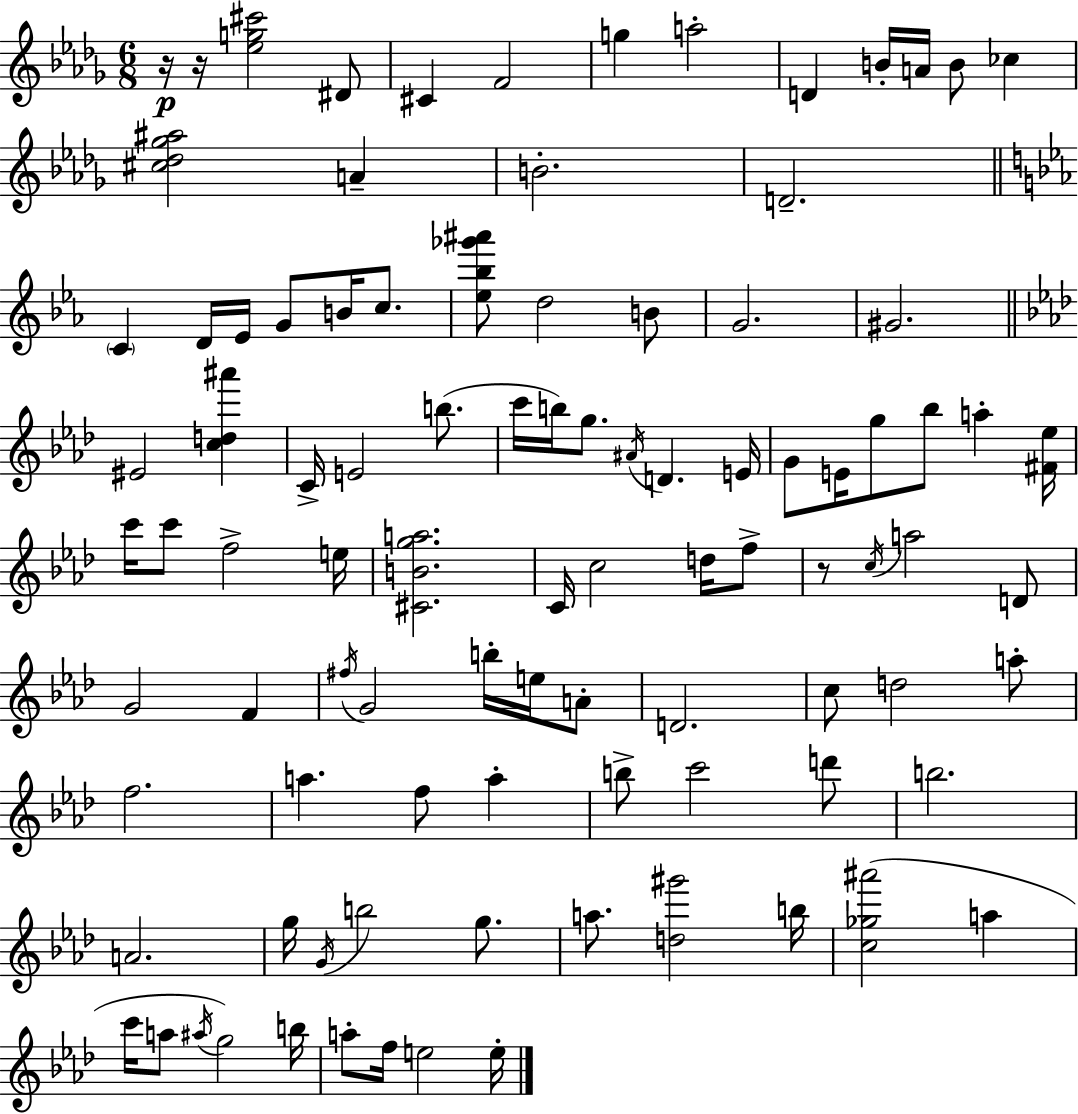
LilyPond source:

{
  \clef treble
  \numericTimeSignature
  \time 6/8
  \key bes \minor
  r16\p r16 <ees'' g'' cis'''>2 dis'8 | cis'4 f'2 | g''4 a''2-. | d'4 b'16-. a'16 b'8 ces''4 | \break <cis'' des'' ges'' ais''>2 a'4-- | b'2.-. | d'2.-- | \bar "||" \break \key c \minor \parenthesize c'4 d'16 ees'16 g'8 b'16 c''8. | <ees'' bes'' ges''' ais'''>8 d''2 b'8 | g'2. | gis'2. | \break \bar "||" \break \key f \minor eis'2 <c'' d'' ais'''>4 | c'16-> e'2 b''8.( | c'''16 b''16) g''8. \acciaccatura { ais'16 } d'4. e'16 | g'8 e'16 g''8 bes''8 a''4-. <fis' ees''>16 | \break c'''16 c'''8 f''2-> e''16 | <cis' b' g'' a''>2. | c'16 c''2 d''16 f''8-> | r8 \acciaccatura { c''16 } a''2 d'8 | \break g'2 f'4 | \acciaccatura { fis''16 } g'2 b''16-. e''16 a'8-. | d'2. | c''8 d''2 a''8-. | \break f''2. | a''4. f''8 a''4-. | b''8-> c'''2 d'''8 | b''2. | \break a'2. | g''16 \acciaccatura { g'16 } b''2 g''8. | a''8. <d'' gis'''>2 b''16 | <c'' ges'' ais'''>2( a''4 | \break c'''16 a''8 \acciaccatura { ais''16 }) g''2 b''16 | a''8-. f''16 e''2 e''16-. | \bar "|."
}